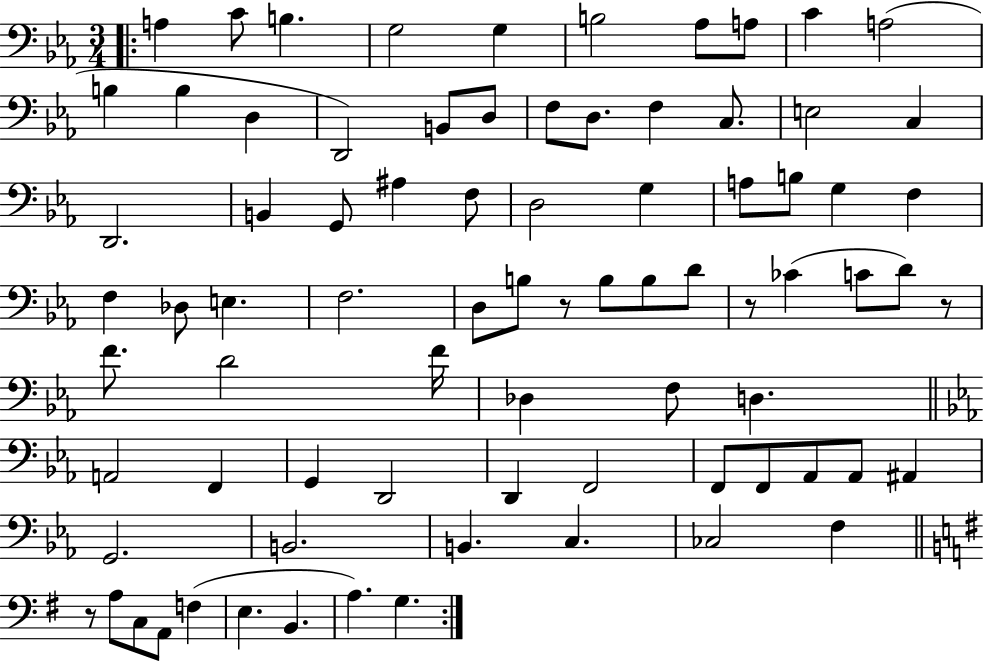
{
  \clef bass
  \numericTimeSignature
  \time 3/4
  \key ees \major
  \repeat volta 2 { \bar ".|:" a4 c'8 b4. | g2 g4 | b2 aes8 a8 | c'4 a2( | \break b4 b4 d4 | d,2) b,8 d8 | f8 d8. f4 c8. | e2 c4 | \break d,2. | b,4 g,8 ais4 f8 | d2 g4 | a8 b8 g4 f4 | \break f4 des8 e4. | f2. | d8 b8 r8 b8 b8 d'8 | r8 ces'4( c'8 d'8) r8 | \break f'8. d'2 f'16 | des4 f8 d4. | \bar "||" \break \key ees \major a,2 f,4 | g,4 d,2 | d,4 f,2 | f,8 f,8 aes,8 aes,8 ais,4 | \break g,2. | b,2. | b,4. c4. | ces2 f4 | \break \bar "||" \break \key e \minor r8 a8 c8 a,8 f4( | e4. b,4. | a4.) g4. | }
}